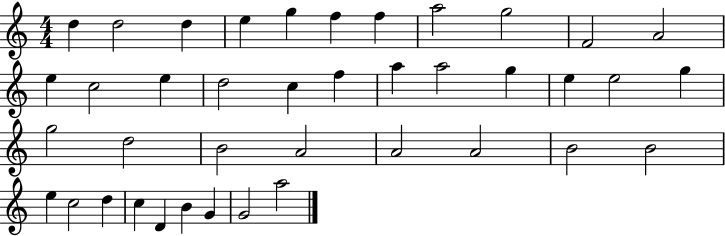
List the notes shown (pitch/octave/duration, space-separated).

D5/q D5/h D5/q E5/q G5/q F5/q F5/q A5/h G5/h F4/h A4/h E5/q C5/h E5/q D5/h C5/q F5/q A5/q A5/h G5/q E5/q E5/h G5/q G5/h D5/h B4/h A4/h A4/h A4/h B4/h B4/h E5/q C5/h D5/q C5/q D4/q B4/q G4/q G4/h A5/h